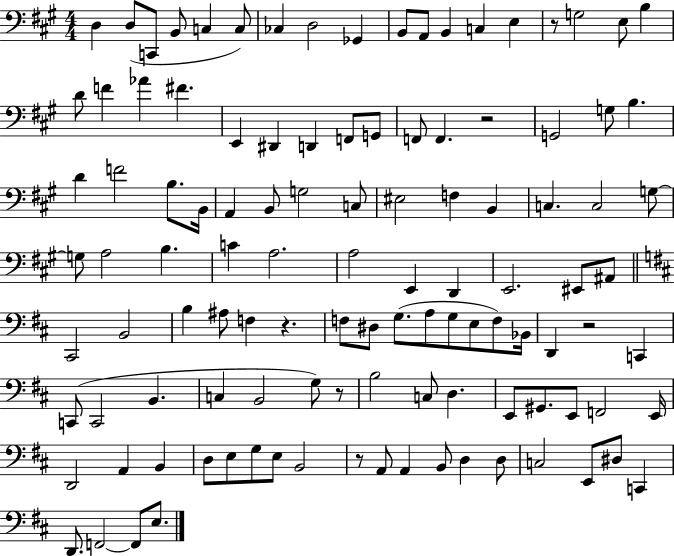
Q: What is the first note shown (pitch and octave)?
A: D3